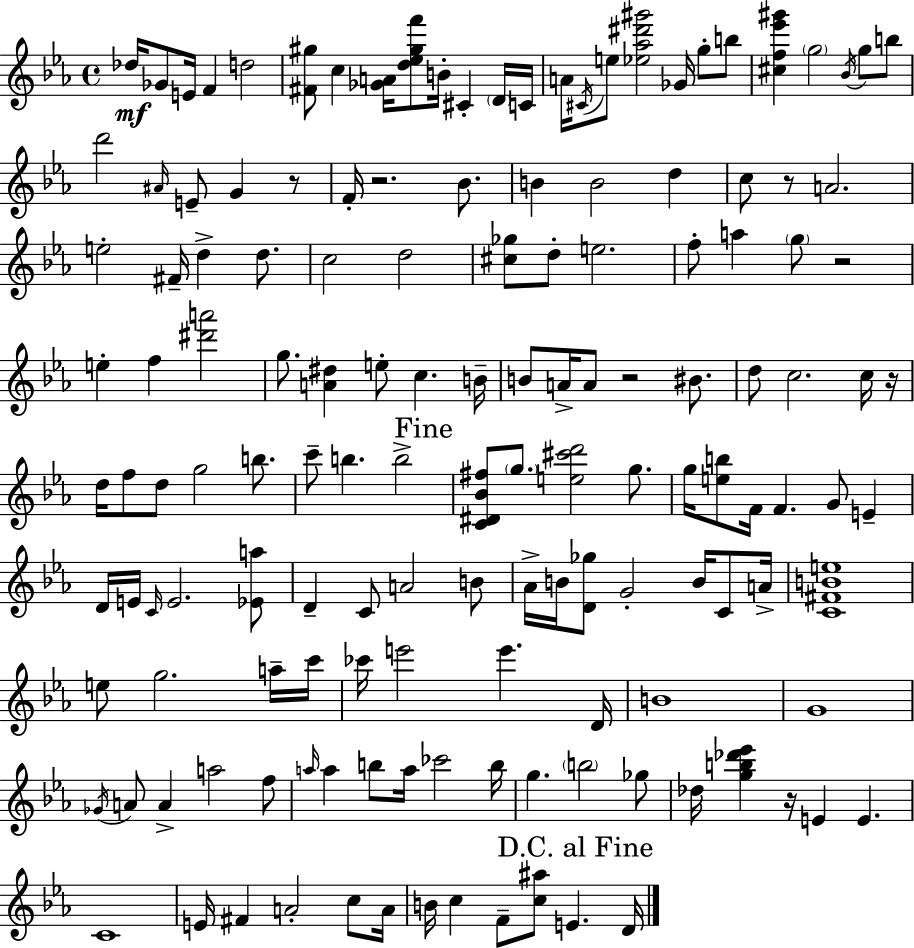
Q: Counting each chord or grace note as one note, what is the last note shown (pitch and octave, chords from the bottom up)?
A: D4